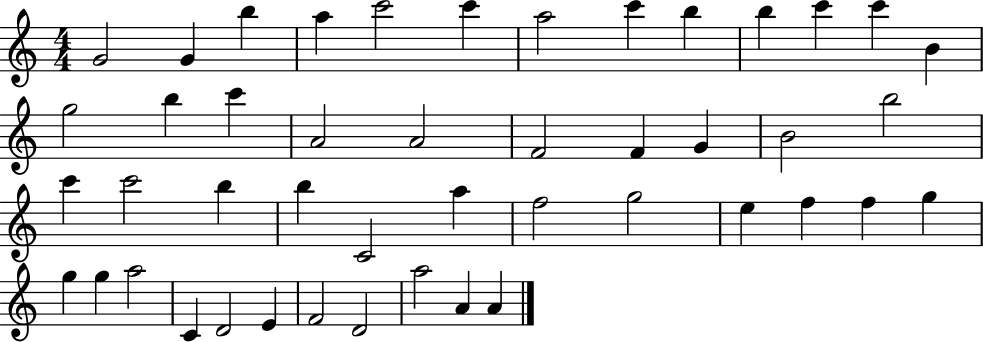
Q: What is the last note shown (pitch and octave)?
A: A4